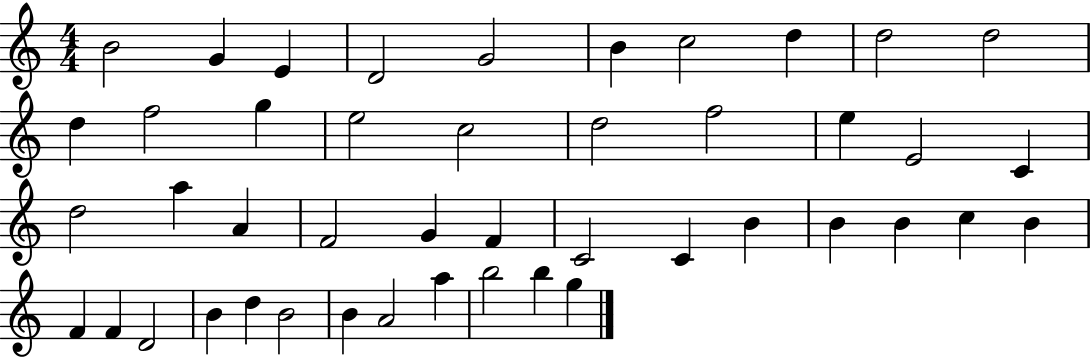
X:1
T:
M:4/4
L:1/8
K:C
B4 G2 E2 | D4 G4 | B2 c4 d2 | d4 d4 |
d2 f4 g2 | e4 c4 | d4 f4 | e2 E4 C2 |
d4 a2 A2 | F4 G2 F2 | C4 C2 B2 | B2 B2 c2 B2 |
F2 F2 D4 | B2 d2 B4 | B2 A4 a2 | b4 b2 g2 |]